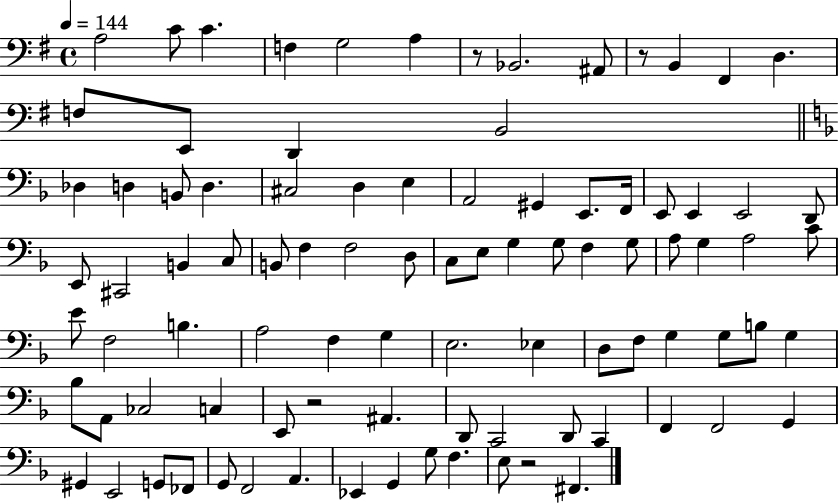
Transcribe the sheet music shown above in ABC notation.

X:1
T:
M:C
L:1/8
Q:1/4=144
K:G clef=bass
A,4 C C3 | =F,2 G,4 A,2 | z _B,,6 ^A,, | z B,,2 F,,2 D,3 |
=F, E,, D,,2 B,,4 ||
K:F clef=bass
_D,2 =D,2 =B,, =D,3 | ^C,4 D,2 E,2 | A,,4 ^G,,2 E,,3/2 F,,/2 | E,, E,,2 E,,4 D,, |
E,, ^C,,4 =B,,2 =C, | =B,, F,2 F,4 D, | C, E, G,2 G, F,2 G, | A, G,2 A,4 C |
E F,4 =B,3 | A,4 F,2 G,2 | E,6 _E,2 | D, F, G,2 G, =B, G,2 |
B, A,, _C,4 =C,2 | E,, z4 ^A,,3 | D,, C,,4 D,, C,,2 | F,,2 F,,4 G,,2 |
^G,,2 E,,4 =G,, _F,, | G,, F,,4 A,,3 | _E,,2 G,,2 G, F,3 | E, z4 ^F,,3 |]